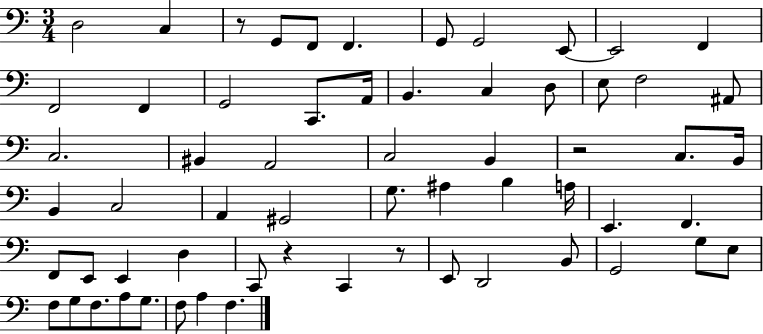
D3/h C3/q R/e G2/e F2/e F2/q. G2/e G2/h E2/e E2/h F2/q F2/h F2/q G2/h C2/e. A2/s B2/q. C3/q D3/e E3/e F3/h A#2/e C3/h. B#2/q A2/h C3/h B2/q R/h C3/e. B2/s B2/q C3/h A2/q G#2/h G3/e. A#3/q B3/q A3/s E2/q. F2/q. F2/e E2/e E2/q D3/q C2/e R/q C2/q R/e E2/e D2/h B2/e G2/h G3/e E3/e F3/e G3/e F3/e. A3/e G3/e. F3/e A3/q F3/q.